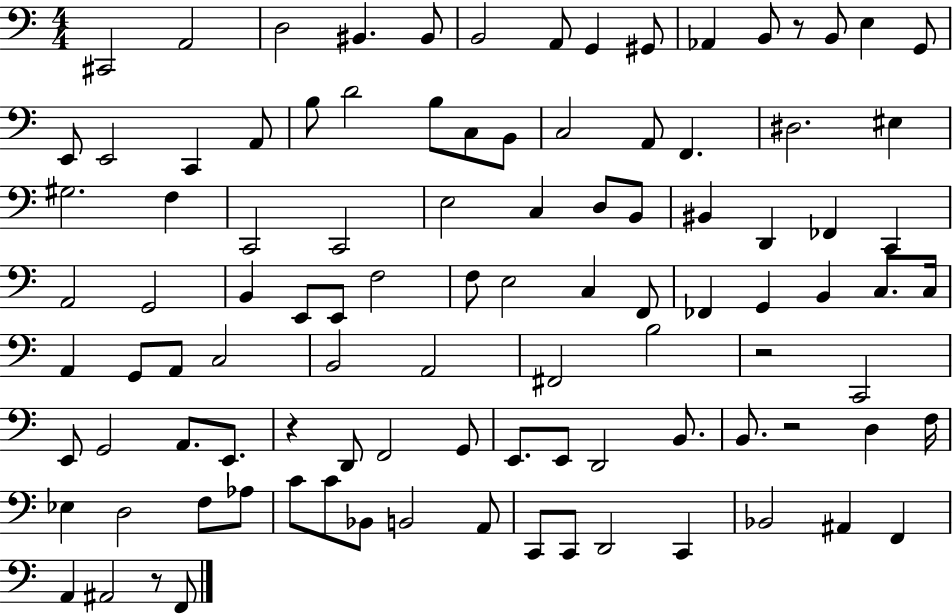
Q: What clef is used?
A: bass